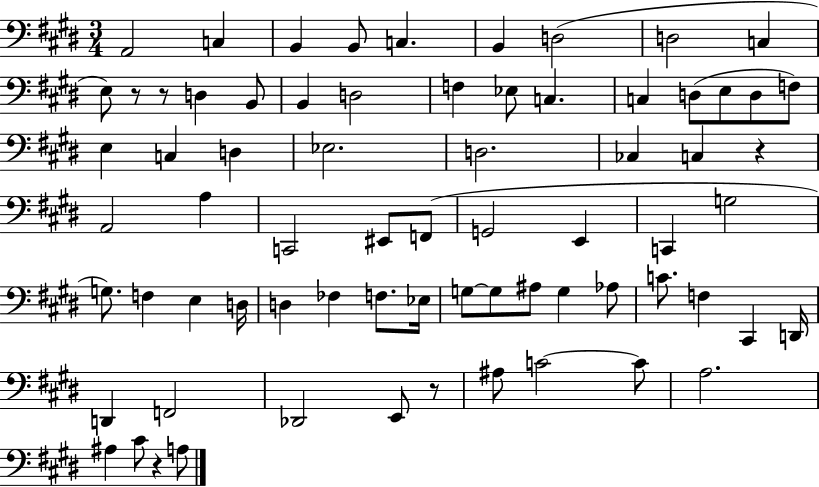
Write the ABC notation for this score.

X:1
T:
M:3/4
L:1/8
K:E clef=bass
A,,4 =C,2 | B,,2 B,, =C,3 | B,,2 (=D,4 | =D,4 =C,2 |
E,) z z =D,2 B,, | B,,2 =D,4 | =F,2 _E, =C,3 | =C,2 (=D, E, =D, =F,) |
E,2 =C,2 =D,2 | _E,6 | =D,6 | _C,2 =C,2 z2 |
A,,4 A,2 | =C,,4 ^E,, (=F,, | =G,,4 E,,2 | =C,,2 =G,4 |
=G,3/2) =F,2 E,2 =D,/2 | =D,2 _F,2 =F,3/2 _E,/2 | =G,- =G, ^A, =G,2 _A, | =C3/2 =F,2 ^C,,2 =D,,/2 |
=D,,2 =F,,4 | _D,,4 E,, z | ^A, =C4- =C | A,6 |
^A,2 C z2 =A, |]